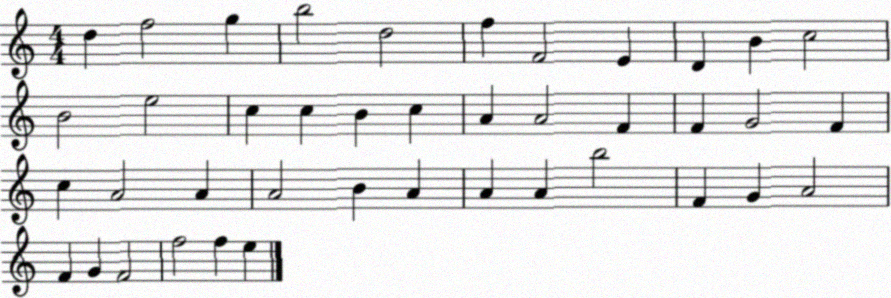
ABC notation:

X:1
T:
M:4/4
L:1/8
K:C
d2 f4 g2 | b4 d4 | f2 F4 E2 | D2 B2 c4 |
B4 e4 | c2 c2 B2 c2 | A2 A4 F2 | F2 G4 F2 |
c2 A4 A2 | A4 B2 A2 | A2 A2 b4 | F2 G2 A4 |
F2 G2 F4 | f4 f2 e2 |]